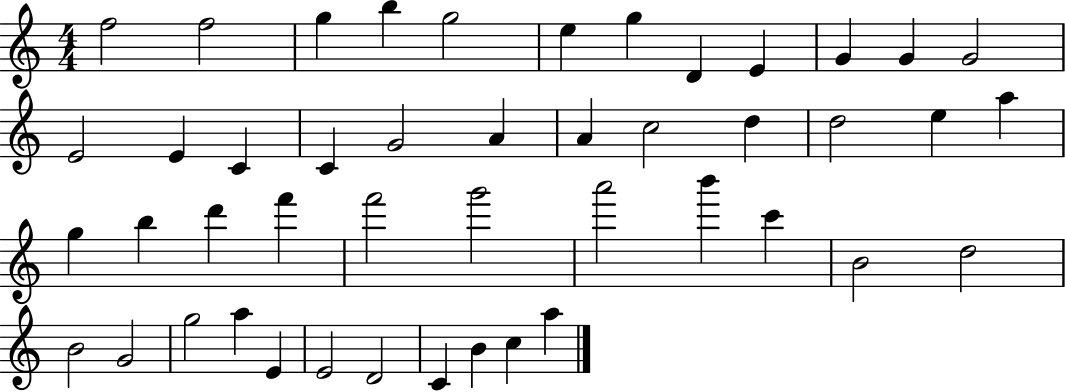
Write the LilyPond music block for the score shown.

{
  \clef treble
  \numericTimeSignature
  \time 4/4
  \key c \major
  f''2 f''2 | g''4 b''4 g''2 | e''4 g''4 d'4 e'4 | g'4 g'4 g'2 | \break e'2 e'4 c'4 | c'4 g'2 a'4 | a'4 c''2 d''4 | d''2 e''4 a''4 | \break g''4 b''4 d'''4 f'''4 | f'''2 g'''2 | a'''2 b'''4 c'''4 | b'2 d''2 | \break b'2 g'2 | g''2 a''4 e'4 | e'2 d'2 | c'4 b'4 c''4 a''4 | \break \bar "|."
}